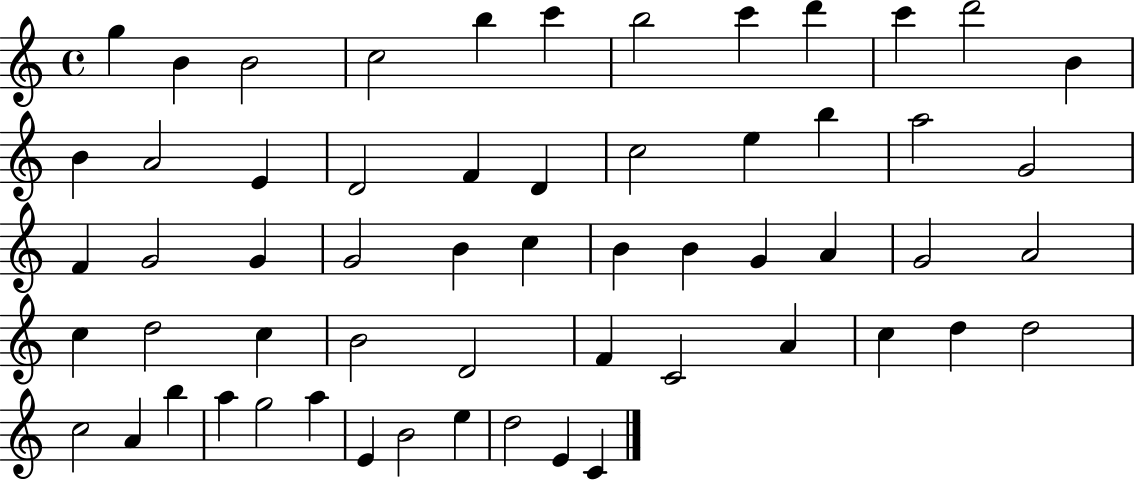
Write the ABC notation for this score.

X:1
T:
M:C
L:1/8
K:C
g2 B2 B4 | c4 b2 c'2 | b4 c'2 d'2 | c'2 d'4 B2 |
B2 A4 E2 | D4 F2 D2 | c4 e2 b2 | a4 G4 |
F2 G4 G2 | G4 B2 c2 | B2 B2 G2 A2 | G4 A4 |
c2 d4 c2 | B4 D4 | F2 C4 A2 | c2 d2 d4 |
c4 A2 b2 | a2 g4 a2 | E2 B4 e2 | d4 E2 C2 |]